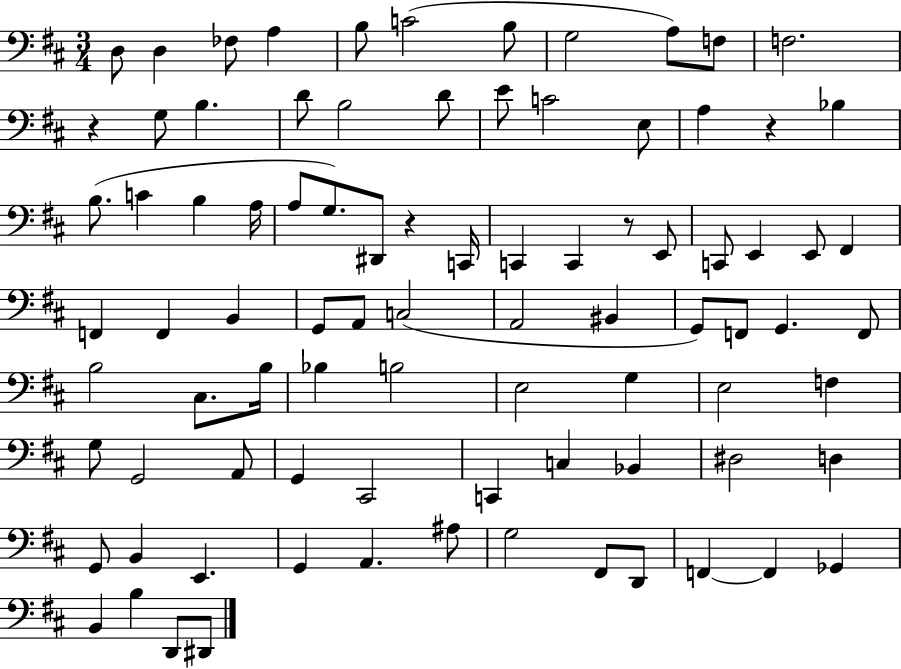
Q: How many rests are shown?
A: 4